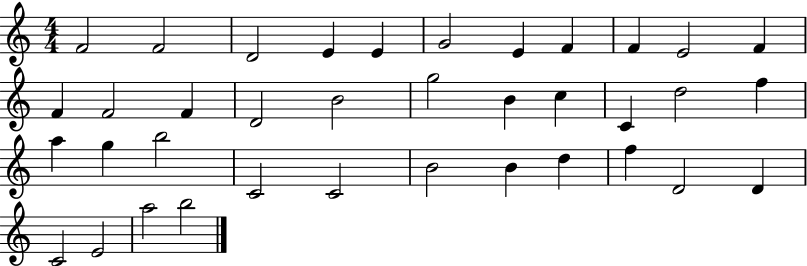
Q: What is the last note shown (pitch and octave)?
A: B5